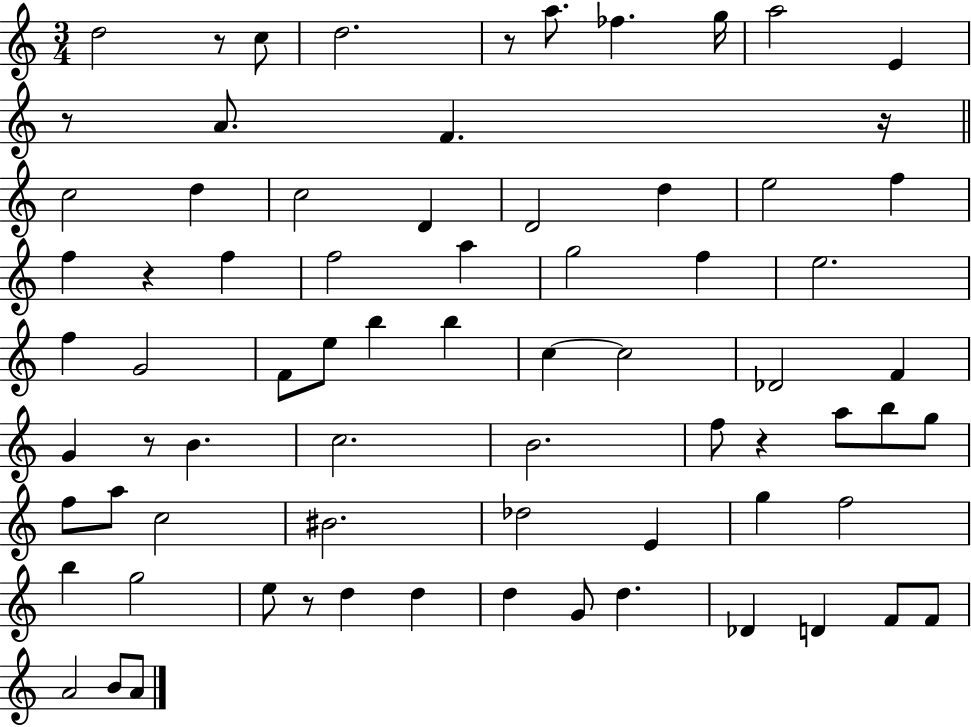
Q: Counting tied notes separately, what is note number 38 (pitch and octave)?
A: C5